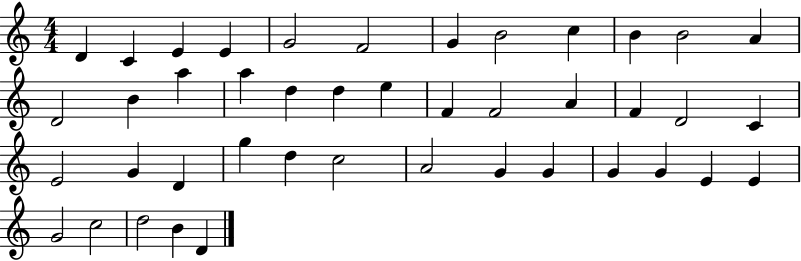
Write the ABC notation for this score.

X:1
T:
M:4/4
L:1/8
K:C
D2 C2 E2 E2 | G4 F4 | G2 B4 c2 | B2 B4 A2 |
D4 B2 a2 | a2 d2 d2 e2 | F2 F4 A2 | F2 D4 C2 |
E4 G2 D2 | g2 d2 c4 | A4 G2 G2 | G2 G2 E2 E2 |
G4 c4 | d4 B2 D2 |]